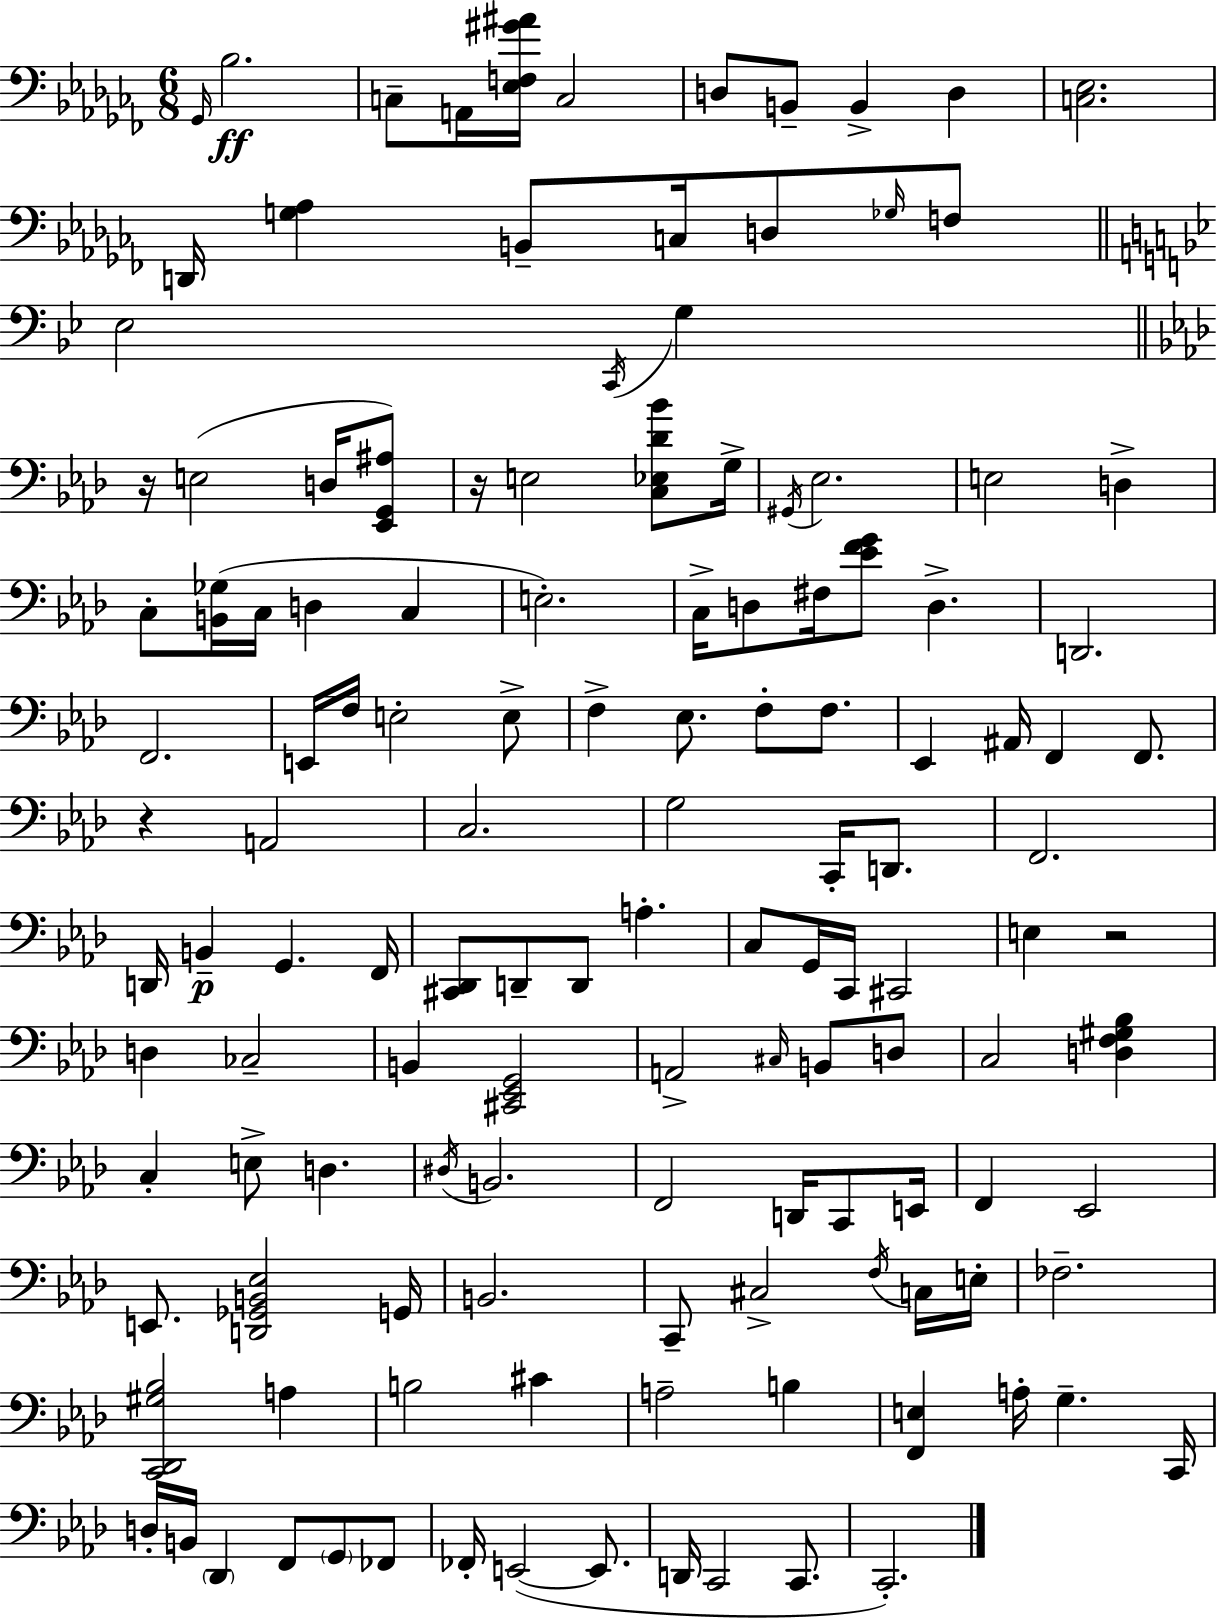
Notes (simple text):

{Gb2/s} Bb3/h. C3/e A2/s [Eb3,F3,G#4,A#4]/s C3/h D3/e B2/e B2/q D3/q [C3,Eb3]/h. D2/s [G3,Ab3]/q B2/e C3/s D3/e {Gb3/s} F3/e Eb3/h {C2/s} G3/q R/s E3/h D3/s [Eb2,G2,A#3]/e R/s E3/h [C3,Eb3,Db4,Bb4]/e G3/s {G#2/s} Eb3/h. E3/h D3/q C3/e [B2,Gb3]/s C3/s D3/q C3/q E3/h. C3/s D3/e F#3/s [Eb4,F4,G4]/e D3/q. D2/h. F2/h. E2/s F3/s E3/h E3/e F3/q Eb3/e. F3/e F3/e. Eb2/q A#2/s F2/q F2/e. R/q A2/h C3/h. G3/h C2/s D2/e. F2/h. D2/s B2/q G2/q. F2/s [C#2,Db2]/e D2/e D2/e A3/q. C3/e G2/s C2/s C#2/h E3/q R/h D3/q Cb3/h B2/q [C#2,Eb2,G2]/h A2/h {C#3/s} B2/e D3/e C3/h [D3,F3,G#3,Bb3]/q C3/q E3/e D3/q. {D#3/s} B2/h. F2/h D2/s C2/e E2/s F2/q Eb2/h E2/e. [D2,Gb2,B2,Eb3]/h G2/s B2/h. C2/e C#3/h {F3/s} C3/s E3/s Fb3/h. [C2,Db2,G#3,Bb3]/h A3/q B3/h C#4/q A3/h B3/q [F2,E3]/q A3/s G3/q. C2/s D3/s B2/s Db2/q F2/e G2/e Fb2/e Fb2/s E2/h E2/e. D2/s C2/h C2/e. C2/h.